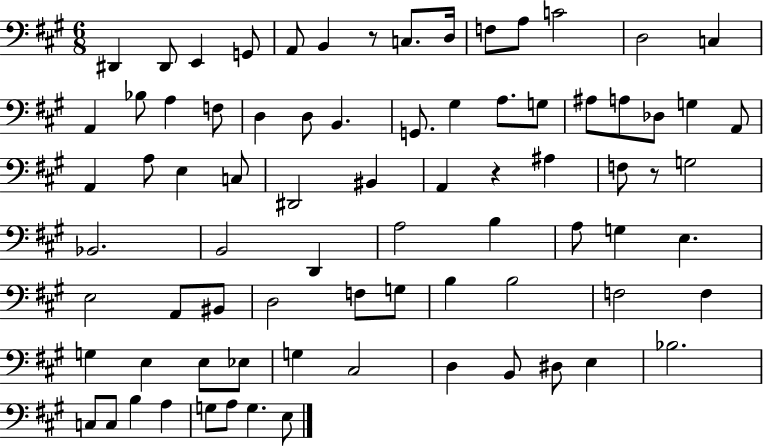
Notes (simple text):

D#2/q D#2/e E2/q G2/e A2/e B2/q R/e C3/e. D3/s F3/e A3/e C4/h D3/h C3/q A2/q Bb3/e A3/q F3/e D3/q D3/e B2/q. G2/e. G#3/q A3/e. G3/e A#3/e A3/e Db3/e G3/q A2/e A2/q A3/e E3/q C3/e D#2/h B#2/q A2/q R/q A#3/q F3/e R/e G3/h Bb2/h. B2/h D2/q A3/h B3/q A3/e G3/q E3/q. E3/h A2/e B#2/e D3/h F3/e G3/e B3/q B3/h F3/h F3/q G3/q E3/q E3/e Eb3/e G3/q C#3/h D3/q B2/e D#3/e E3/q Bb3/h. C3/e C3/e B3/q A3/q G3/e A3/e G3/q. E3/e